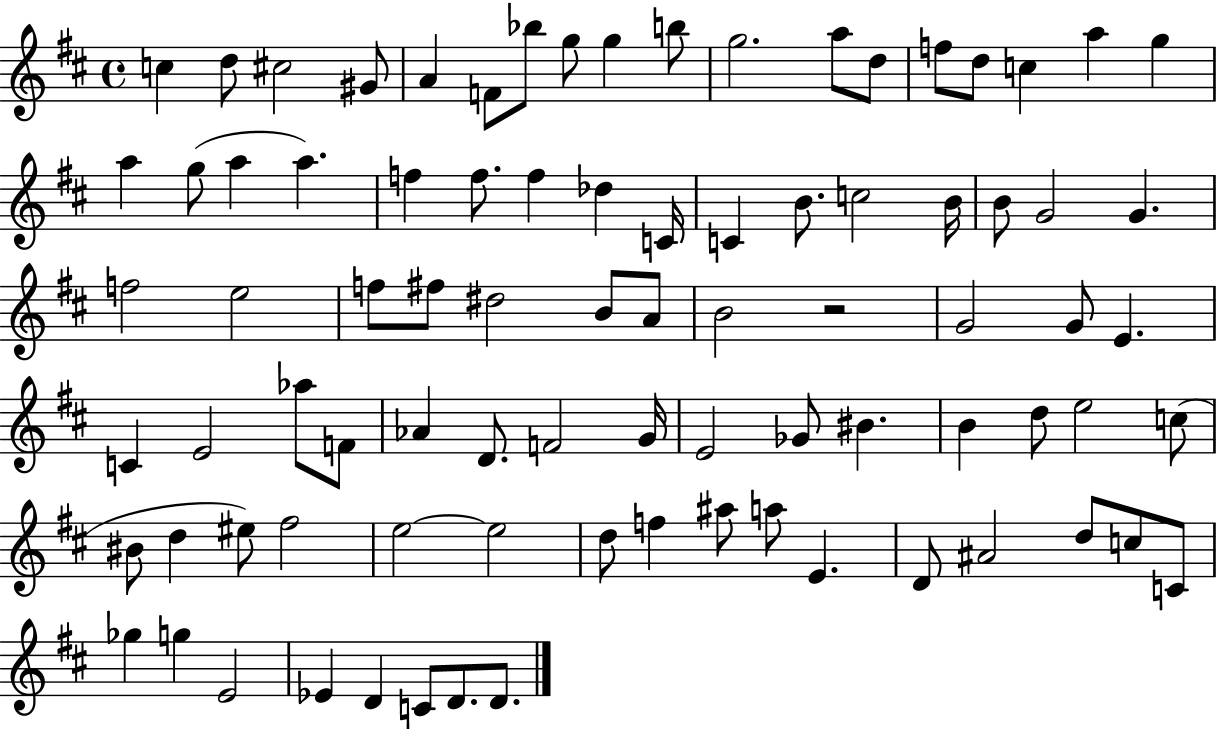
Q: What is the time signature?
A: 4/4